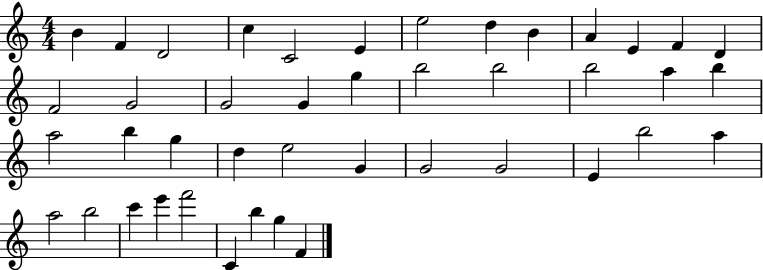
B4/q F4/q D4/h C5/q C4/h E4/q E5/h D5/q B4/q A4/q E4/q F4/q D4/q F4/h G4/h G4/h G4/q G5/q B5/h B5/h B5/h A5/q B5/q A5/h B5/q G5/q D5/q E5/h G4/q G4/h G4/h E4/q B5/h A5/q A5/h B5/h C6/q E6/q F6/h C4/q B5/q G5/q F4/q